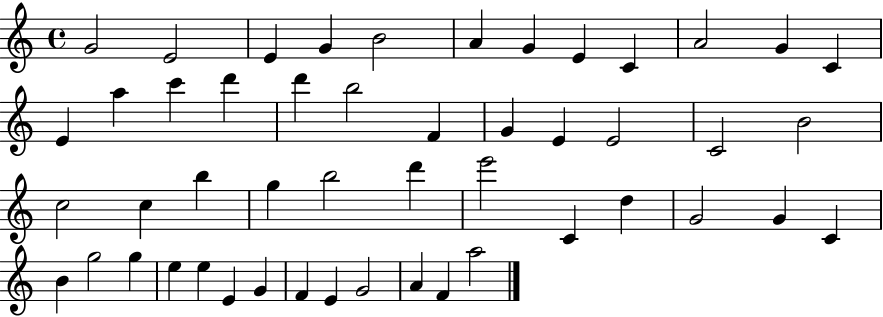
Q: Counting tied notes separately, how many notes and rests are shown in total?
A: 49